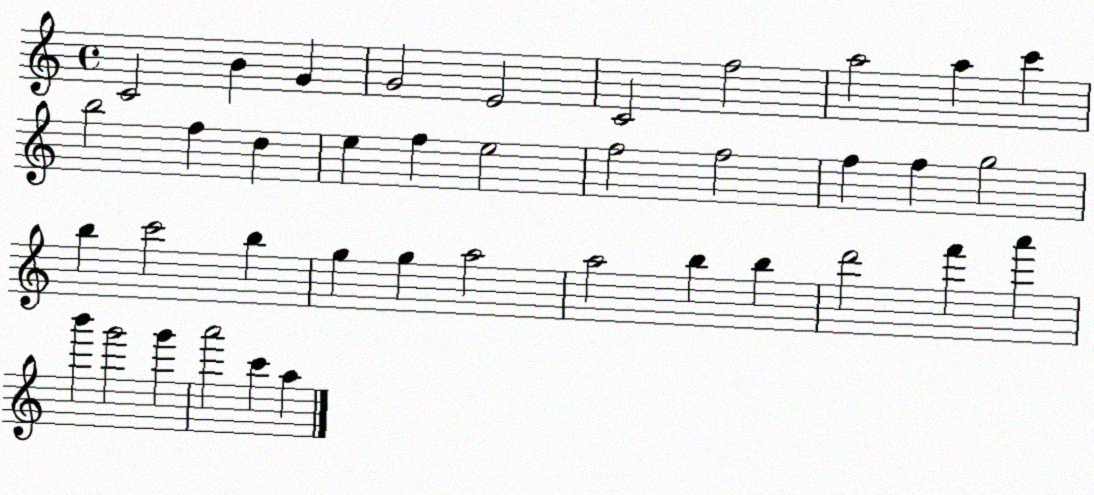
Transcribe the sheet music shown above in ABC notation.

X:1
T:
M:C
L:1/8
K:C
C4 B2 G2 | G4 E4 | C4 f4 | a4 a2 c'2 |
b4 f2 d2 | e2 f2 e4 | f4 f4 | f2 f2 g4 |
b2 c'4 b2 | g2 g2 a4 | a4 b2 b2 | d'4 f'2 a'2 |
b'2 g'4 g'2 | a'4 c'2 a2 |]